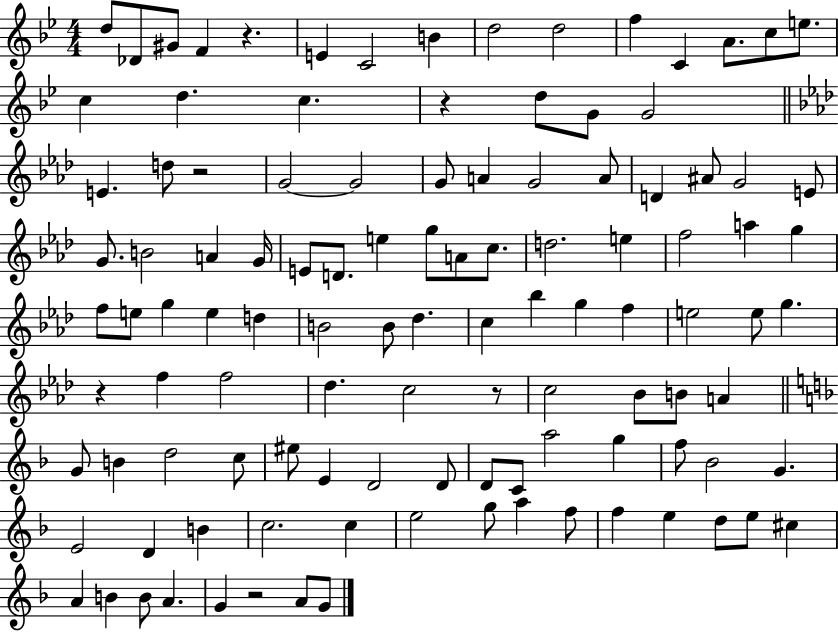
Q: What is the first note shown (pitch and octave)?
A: D5